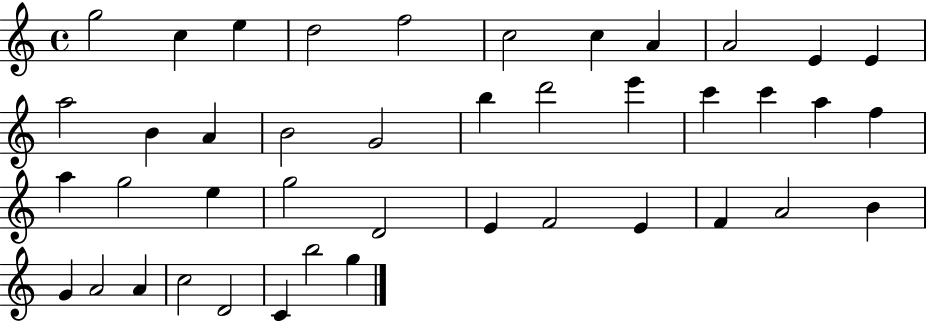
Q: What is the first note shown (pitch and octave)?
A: G5